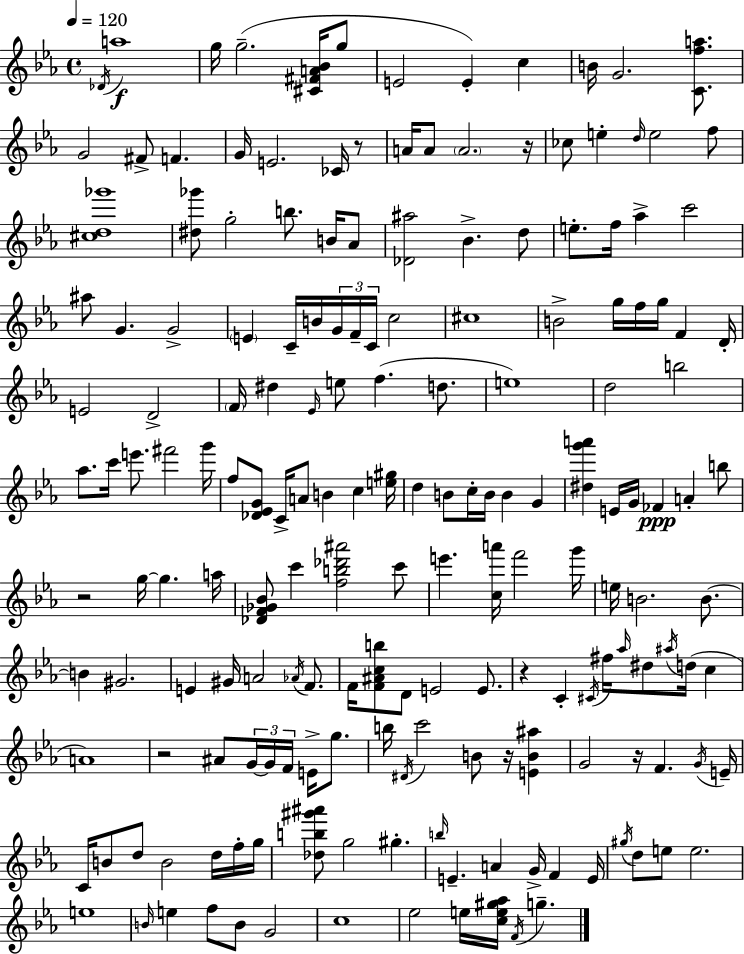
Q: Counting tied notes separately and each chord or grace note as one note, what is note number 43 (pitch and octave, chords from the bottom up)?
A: E4